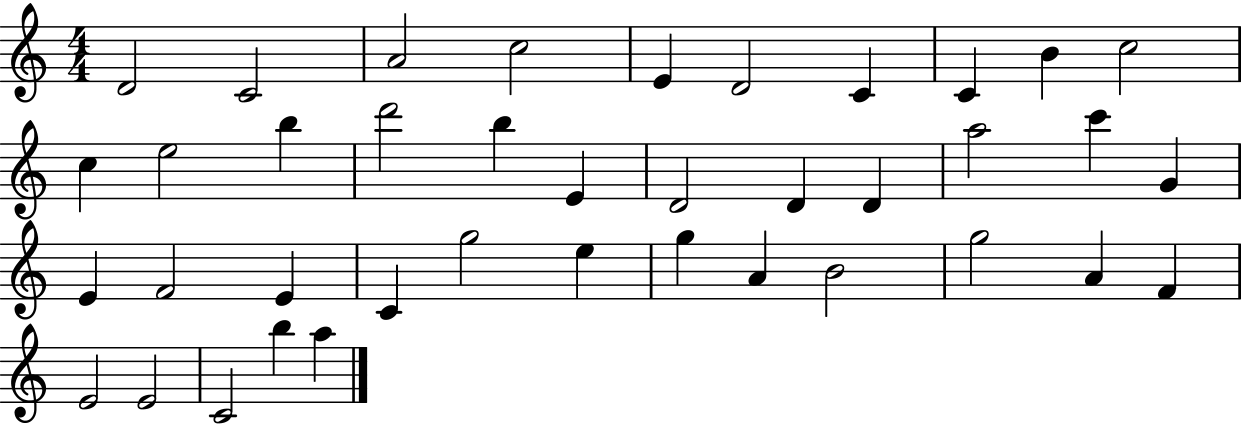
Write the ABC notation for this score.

X:1
T:
M:4/4
L:1/8
K:C
D4 C4 | A4 c4 | E2 D4 C2 | C2 B2 c4 |
c2 e4 b2 | d'4 b2 E2 | D4 D2 D2 | a4 c'2 G2 |
E2 F4 E2 | C2 g4 e2 | g2 A2 B4 | g4 A2 F2 |
E4 E4 | C4 b2 a2 |]